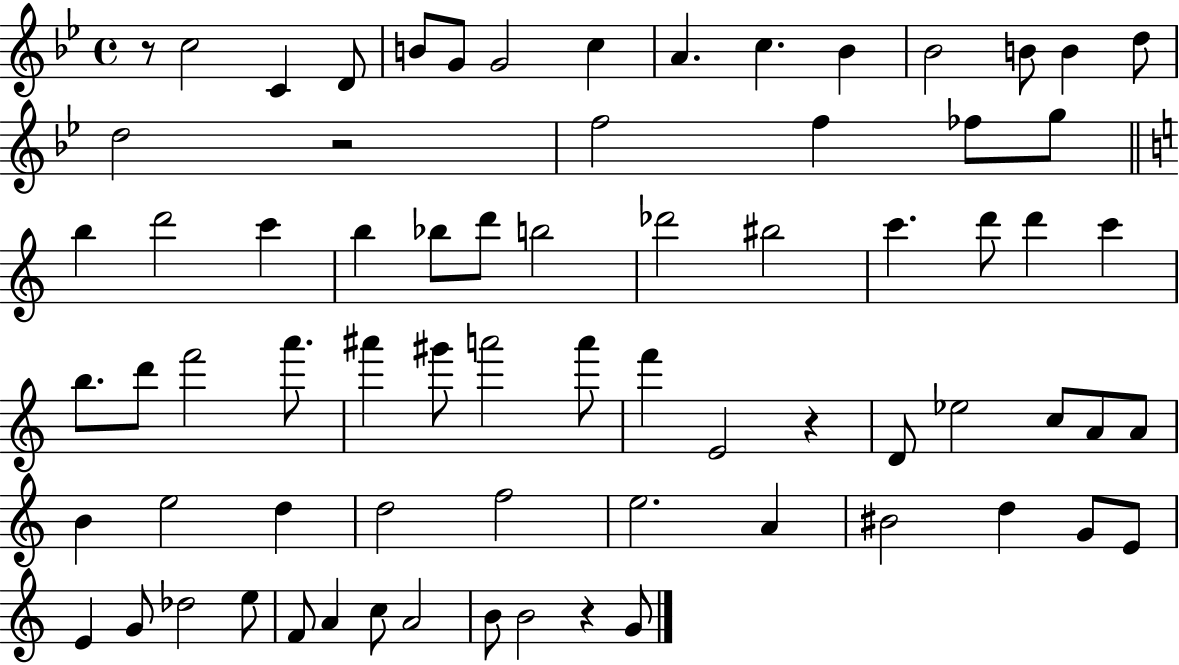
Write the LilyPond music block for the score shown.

{
  \clef treble
  \time 4/4
  \defaultTimeSignature
  \key bes \major
  r8 c''2 c'4 d'8 | b'8 g'8 g'2 c''4 | a'4. c''4. bes'4 | bes'2 b'8 b'4 d''8 | \break d''2 r2 | f''2 f''4 fes''8 g''8 | \bar "||" \break \key a \minor b''4 d'''2 c'''4 | b''4 bes''8 d'''8 b''2 | des'''2 bis''2 | c'''4. d'''8 d'''4 c'''4 | \break b''8. d'''8 f'''2 a'''8. | ais'''4 gis'''8 a'''2 a'''8 | f'''4 e'2 r4 | d'8 ees''2 c''8 a'8 a'8 | \break b'4 e''2 d''4 | d''2 f''2 | e''2. a'4 | bis'2 d''4 g'8 e'8 | \break e'4 g'8 des''2 e''8 | f'8 a'4 c''8 a'2 | b'8 b'2 r4 g'8 | \bar "|."
}